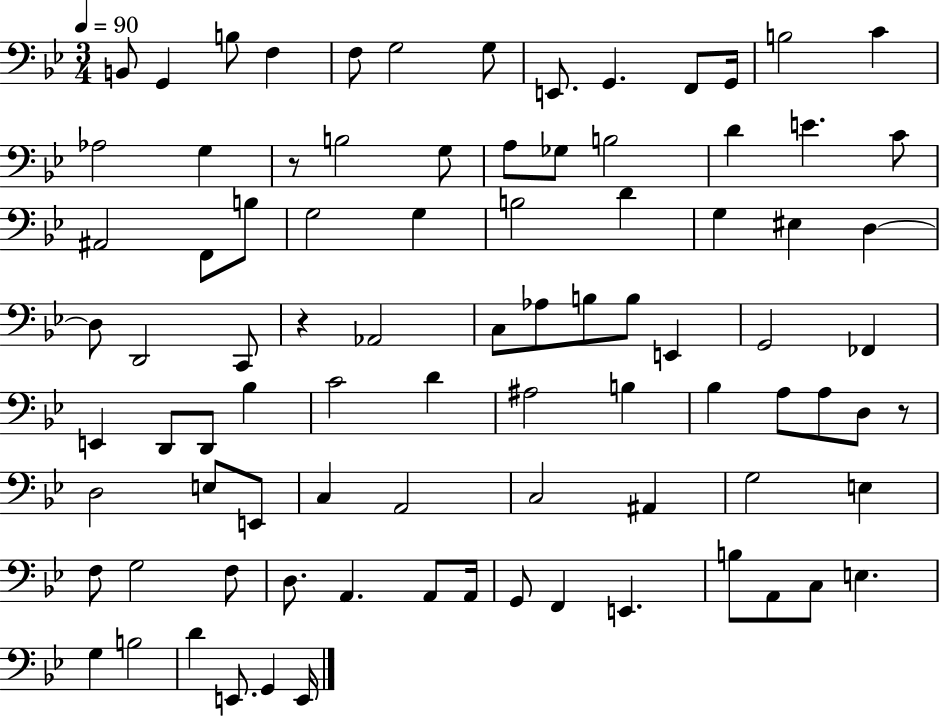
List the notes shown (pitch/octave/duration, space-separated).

B2/e G2/q B3/e F3/q F3/e G3/h G3/e E2/e. G2/q. F2/e G2/s B3/h C4/q Ab3/h G3/q R/e B3/h G3/e A3/e Gb3/e B3/h D4/q E4/q. C4/e A#2/h F2/e B3/e G3/h G3/q B3/h D4/q G3/q E#3/q D3/q D3/e D2/h C2/e R/q Ab2/h C3/e Ab3/e B3/e B3/e E2/q G2/h Fb2/q E2/q D2/e D2/e Bb3/q C4/h D4/q A#3/h B3/q Bb3/q A3/e A3/e D3/e R/e D3/h E3/e E2/e C3/q A2/h C3/h A#2/q G3/h E3/q F3/e G3/h F3/e D3/e. A2/q. A2/e A2/s G2/e F2/q E2/q. B3/e A2/e C3/e E3/q. G3/q B3/h D4/q E2/e. G2/q E2/s